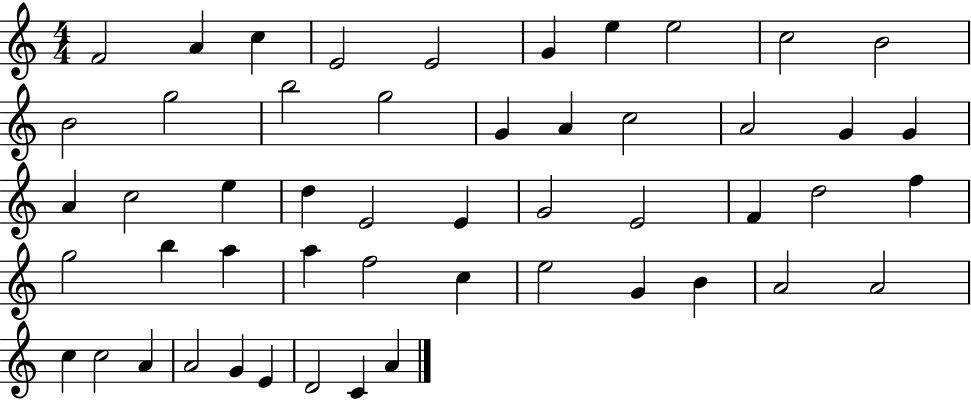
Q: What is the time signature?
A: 4/4